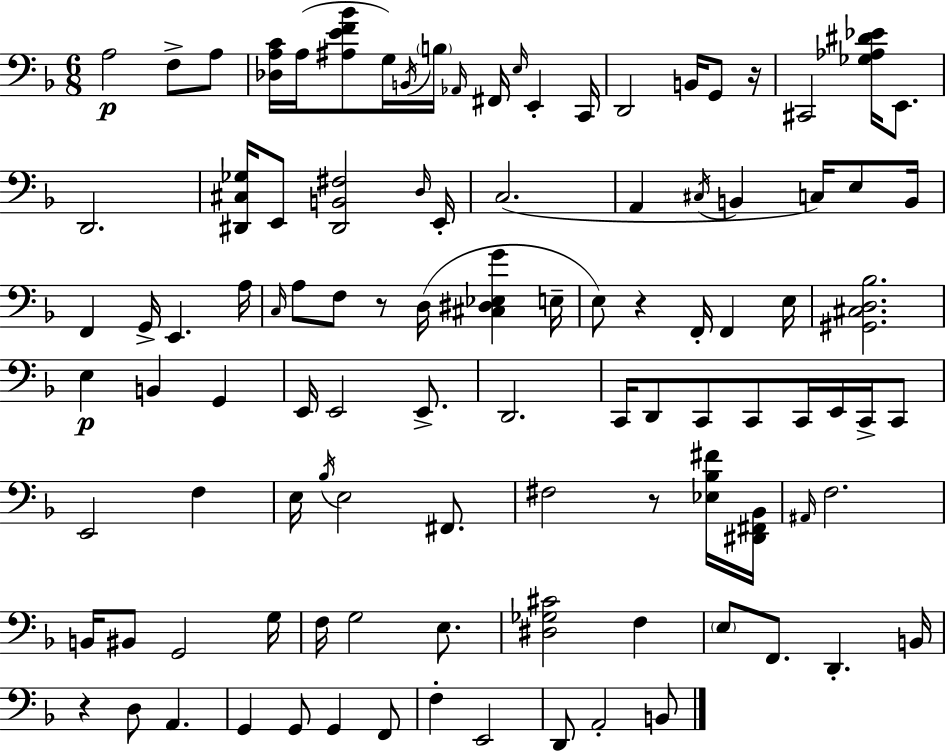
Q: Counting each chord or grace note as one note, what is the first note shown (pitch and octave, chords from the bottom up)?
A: A3